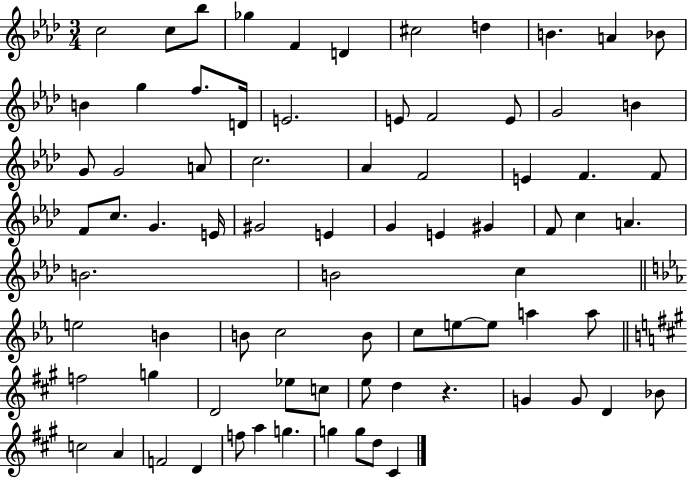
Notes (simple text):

C5/h C5/e Bb5/e Gb5/q F4/q D4/q C#5/h D5/q B4/q. A4/q Bb4/e B4/q G5/q F5/e. D4/s E4/h. E4/e F4/h E4/e G4/h B4/q G4/e G4/h A4/e C5/h. Ab4/q F4/h E4/q F4/q. F4/e F4/e C5/e. G4/q. E4/s G#4/h E4/q G4/q E4/q G#4/q F4/e C5/q A4/q. B4/h. B4/h C5/q E5/h B4/q B4/e C5/h B4/e C5/e E5/e E5/e A5/q A5/e F5/h G5/q D4/h Eb5/e C5/e E5/e D5/q R/q. G4/q G4/e D4/q Bb4/e C5/h A4/q F4/h D4/q F5/e A5/q G5/q. G5/q G5/e D5/e C#4/q